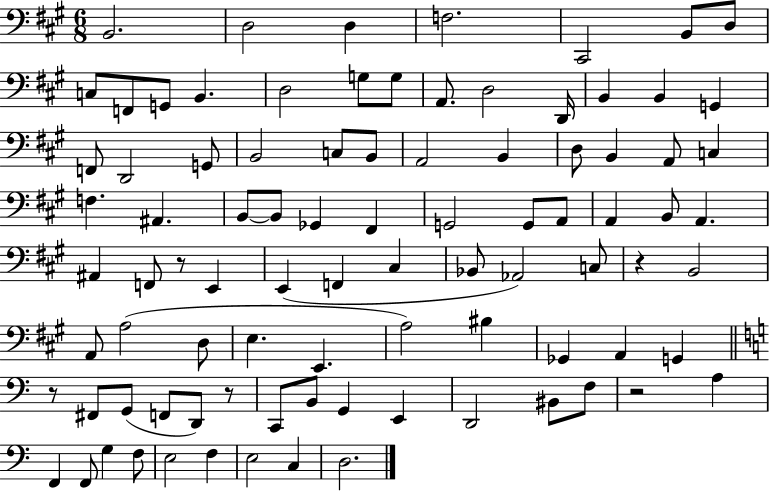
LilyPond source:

{
  \clef bass
  \numericTimeSignature
  \time 6/8
  \key a \major
  b,2. | d2 d4 | f2. | cis,2 b,8 d8 | \break c8 f,8 g,8 b,4. | d2 g8 g8 | a,8. d2 d,16 | b,4 b,4 g,4 | \break f,8 d,2 g,8 | b,2 c8 b,8 | a,2 b,4 | d8 b,4 a,8 c4 | \break f4. ais,4. | b,8~ b,8 ges,4 fis,4 | g,2 g,8 a,8 | a,4 b,8 a,4. | \break ais,4 f,8 r8 e,4 | e,4( f,4 cis4 | bes,8 aes,2) c8 | r4 b,2 | \break a,8 a2( d8 | e4. e,4. | a2) bis4 | ges,4 a,4 g,4 | \break \bar "||" \break \key c \major r8 fis,8 g,8( f,8 d,8) r8 | c,8 b,8 g,4 e,4 | d,2 bis,8 f8 | r2 a4 | \break f,4 f,8 g4 f8 | e2 f4 | e2 c4 | d2. | \break \bar "|."
}